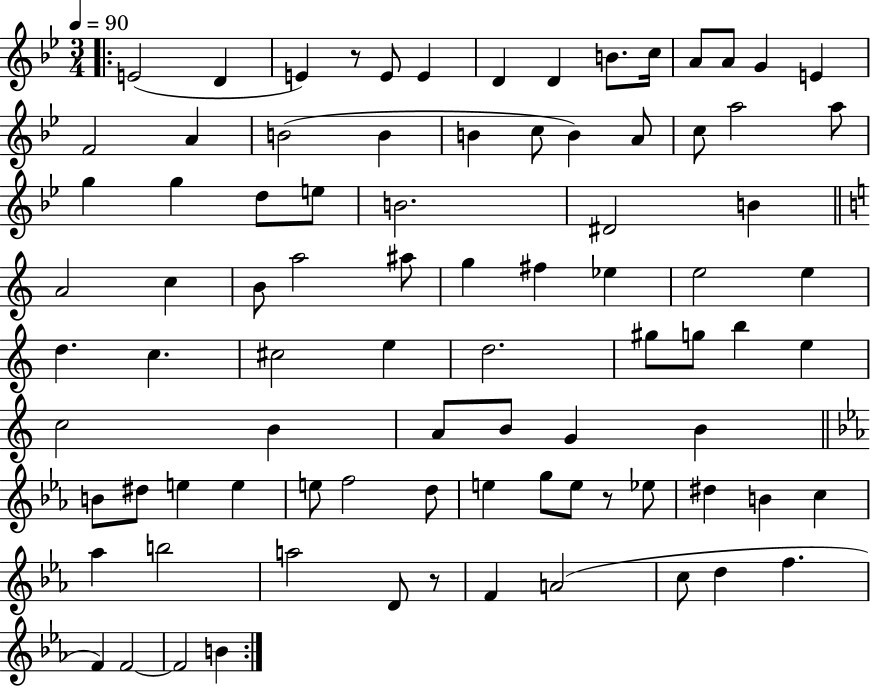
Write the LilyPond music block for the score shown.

{
  \clef treble
  \numericTimeSignature
  \time 3/4
  \key bes \major
  \tempo 4 = 90
  \repeat volta 2 { \bar ".|:" e'2( d'4 | e'4) r8 e'8 e'4 | d'4 d'4 b'8. c''16 | a'8 a'8 g'4 e'4 | \break f'2 a'4 | b'2( b'4 | b'4 c''8 b'4) a'8 | c''8 a''2 a''8 | \break g''4 g''4 d''8 e''8 | b'2. | dis'2 b'4 | \bar "||" \break \key a \minor a'2 c''4 | b'8 a''2 ais''8 | g''4 fis''4 ees''4 | e''2 e''4 | \break d''4. c''4. | cis''2 e''4 | d''2. | gis''8 g''8 b''4 e''4 | \break c''2 b'4 | a'8 b'8 g'4 b'4 | \bar "||" \break \key c \minor b'8 dis''8 e''4 e''4 | e''8 f''2 d''8 | e''4 g''8 e''8 r8 ees''8 | dis''4 b'4 c''4 | \break aes''4 b''2 | a''2 d'8 r8 | f'4 a'2( | c''8 d''4 f''4. | \break f'4) f'2~ | f'2 b'4 | }
}